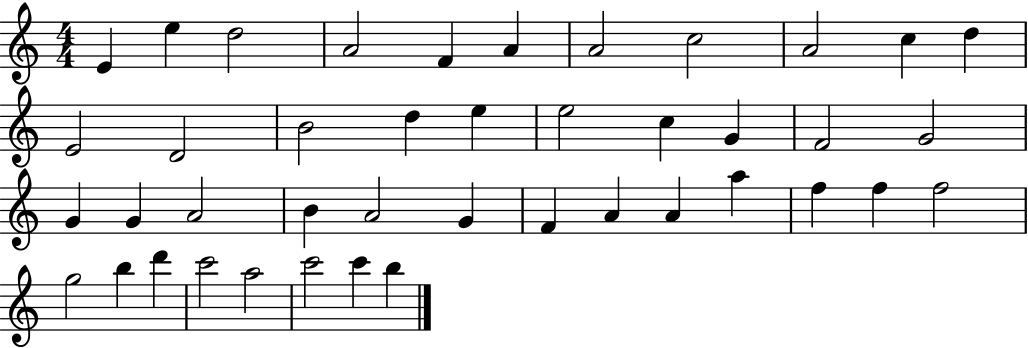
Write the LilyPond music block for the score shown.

{
  \clef treble
  \numericTimeSignature
  \time 4/4
  \key c \major
  e'4 e''4 d''2 | a'2 f'4 a'4 | a'2 c''2 | a'2 c''4 d''4 | \break e'2 d'2 | b'2 d''4 e''4 | e''2 c''4 g'4 | f'2 g'2 | \break g'4 g'4 a'2 | b'4 a'2 g'4 | f'4 a'4 a'4 a''4 | f''4 f''4 f''2 | \break g''2 b''4 d'''4 | c'''2 a''2 | c'''2 c'''4 b''4 | \bar "|."
}